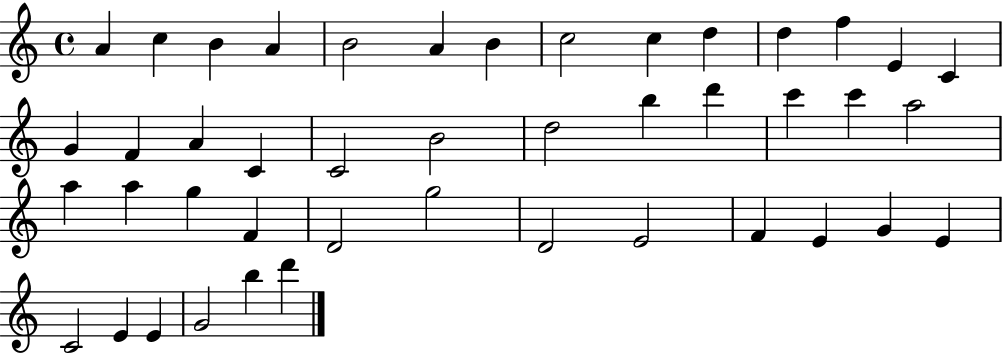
A4/q C5/q B4/q A4/q B4/h A4/q B4/q C5/h C5/q D5/q D5/q F5/q E4/q C4/q G4/q F4/q A4/q C4/q C4/h B4/h D5/h B5/q D6/q C6/q C6/q A5/h A5/q A5/q G5/q F4/q D4/h G5/h D4/h E4/h F4/q E4/q G4/q E4/q C4/h E4/q E4/q G4/h B5/q D6/q